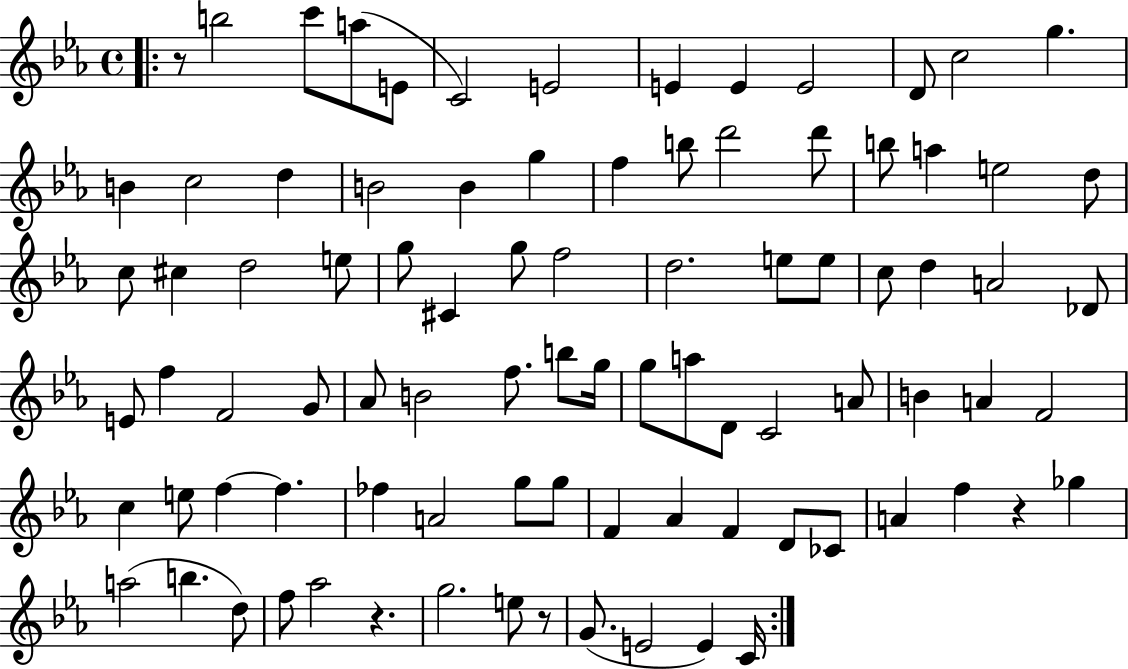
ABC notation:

X:1
T:
M:C
L:1/8
K:Eb
|: z =b4 c' (=a =E | C4) =E4 | =E2 =E2 =E4 | D c4 g3 |
=B2 c4 d2 | =B4 =B2 g2 | f2 =b d'4 d' | =b =a2 =e4 d |
c ^c2 d4 =e | g ^C2 g f4 | d6 =e =e | c d2 =A4 _D |
=E f2 F4 G | A =B4 f3/2 =b g/2 | g =a D C4 =A | =B2 =A2 F4 |
c2 =e f2- f3 | _f2 =A4 g g | F2 A2 F2 D _C | =A2 f2 z2 _g2 |
(=a4 =b3 d) | f a4 z3 | g6 =e z | (G3/2 =E4 =E2) C/2 :|